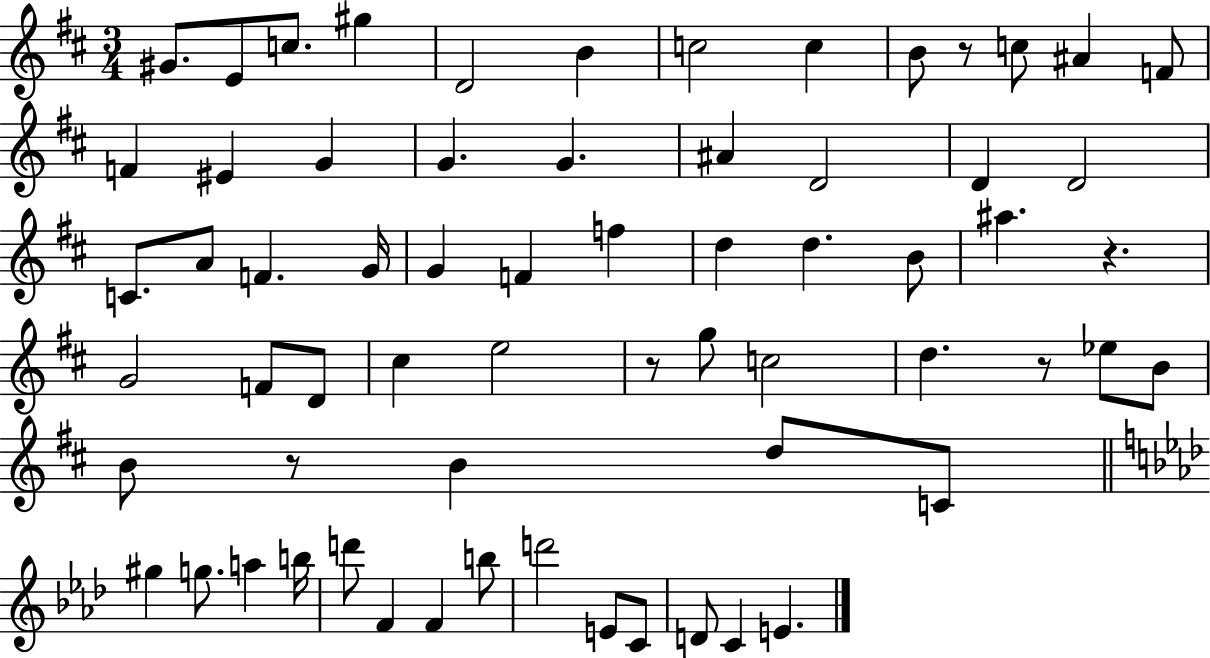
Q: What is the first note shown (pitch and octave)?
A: G#4